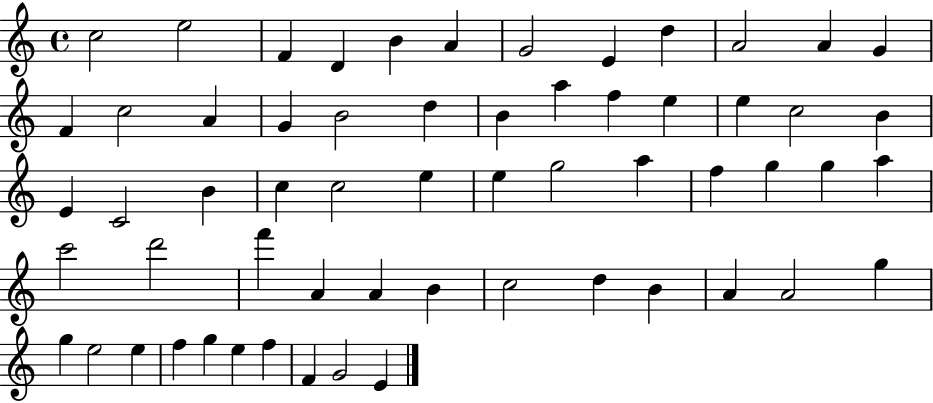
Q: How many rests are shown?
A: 0